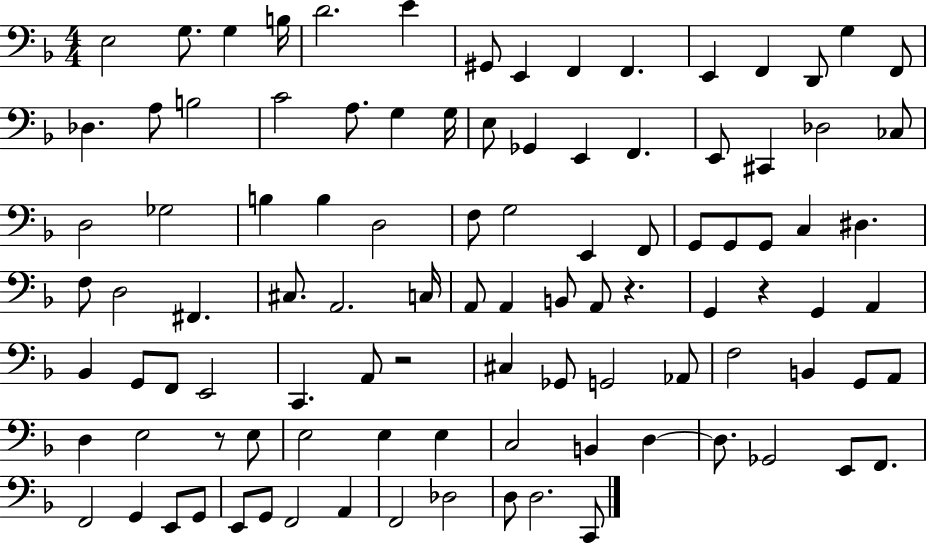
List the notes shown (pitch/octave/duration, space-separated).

E3/h G3/e. G3/q B3/s D4/h. E4/q G#2/e E2/q F2/q F2/q. E2/q F2/q D2/e G3/q F2/e Db3/q. A3/e B3/h C4/h A3/e. G3/q G3/s E3/e Gb2/q E2/q F2/q. E2/e C#2/q Db3/h Cb3/e D3/h Gb3/h B3/q B3/q D3/h F3/e G3/h E2/q F2/e G2/e G2/e G2/e C3/q D#3/q. F3/e D3/h F#2/q. C#3/e. A2/h. C3/s A2/e A2/q B2/e A2/e R/q. G2/q R/q G2/q A2/q Bb2/q G2/e F2/e E2/h C2/q. A2/e R/h C#3/q Gb2/e G2/h Ab2/e F3/h B2/q G2/e A2/e D3/q E3/h R/e E3/e E3/h E3/q E3/q C3/h B2/q D3/q D3/e. Gb2/h E2/e F2/e. F2/h G2/q E2/e G2/e E2/e G2/e F2/h A2/q F2/h Db3/h D3/e D3/h. C2/e